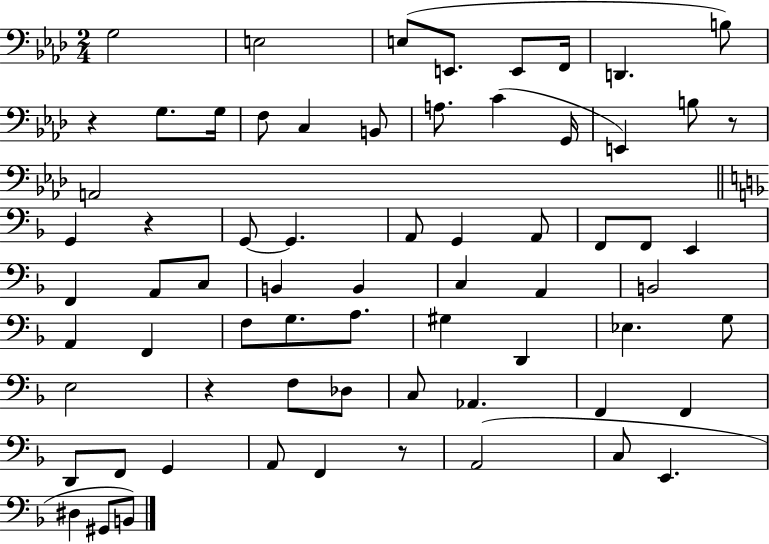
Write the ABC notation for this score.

X:1
T:
M:2/4
L:1/8
K:Ab clef=bass
G,4 | =E,4 | (=E, =E,,3/2 =E,, F,,/2 | =D,,3 =B,) |
z2 G,3/2 G,/2 | F, C,2 =B,, | =A,3/2 (C2 G,,/2 | =E,,2) =B, z |
=A,,4 ||
K:F clef=bass
G,,2 z2 | G,,- G,,3 | A,, G,,2 A,, | F,, F,, E,,2 |
F,,2 A,, C, | =B,,2 =B,,2 | C,2 A,,2 | =B,,4 |
A,,2 F,,2 | F, G,3/2 A,3/2 | ^G,2 D,,2 | _E,3 G, |
E,4 | z2 F, _D, | C, _A,,3 | F,,2 F,,2 |
D,, F,, G,,2 | A,, F,,2 z | (A,,4 | C, E,,3 |
^D,2 ^G,, =B,,) |]